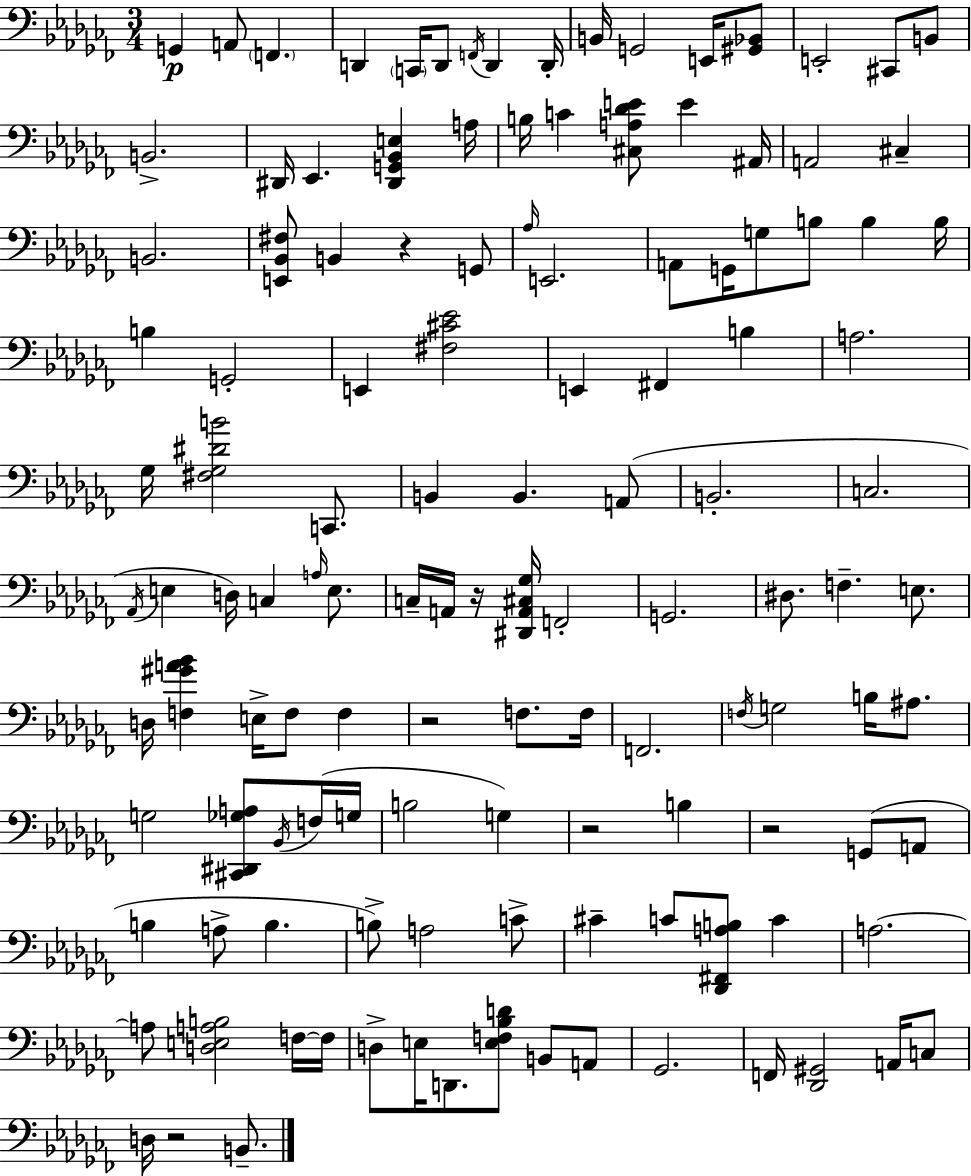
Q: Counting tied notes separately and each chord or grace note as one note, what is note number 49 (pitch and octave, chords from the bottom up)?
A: Gb3